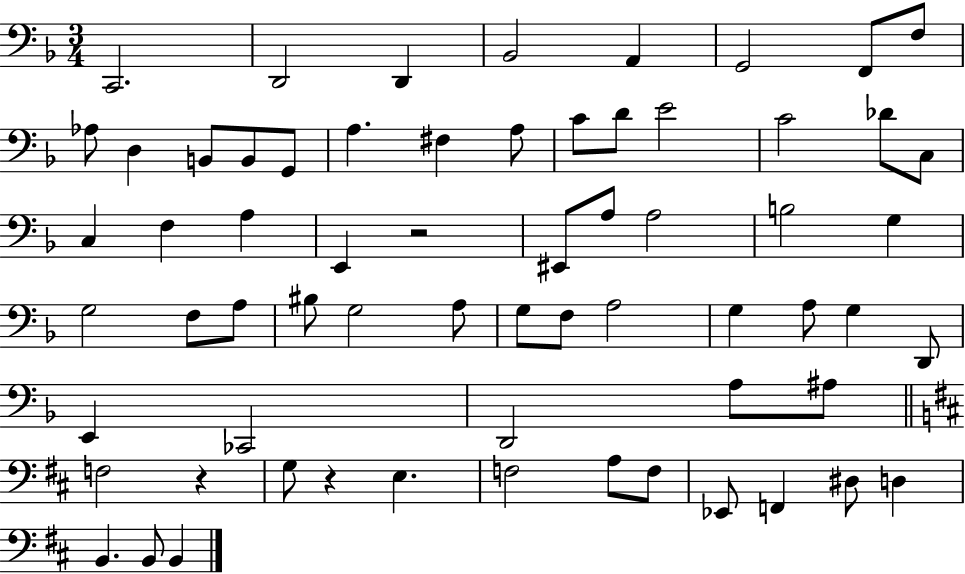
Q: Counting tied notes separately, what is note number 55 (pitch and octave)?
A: F3